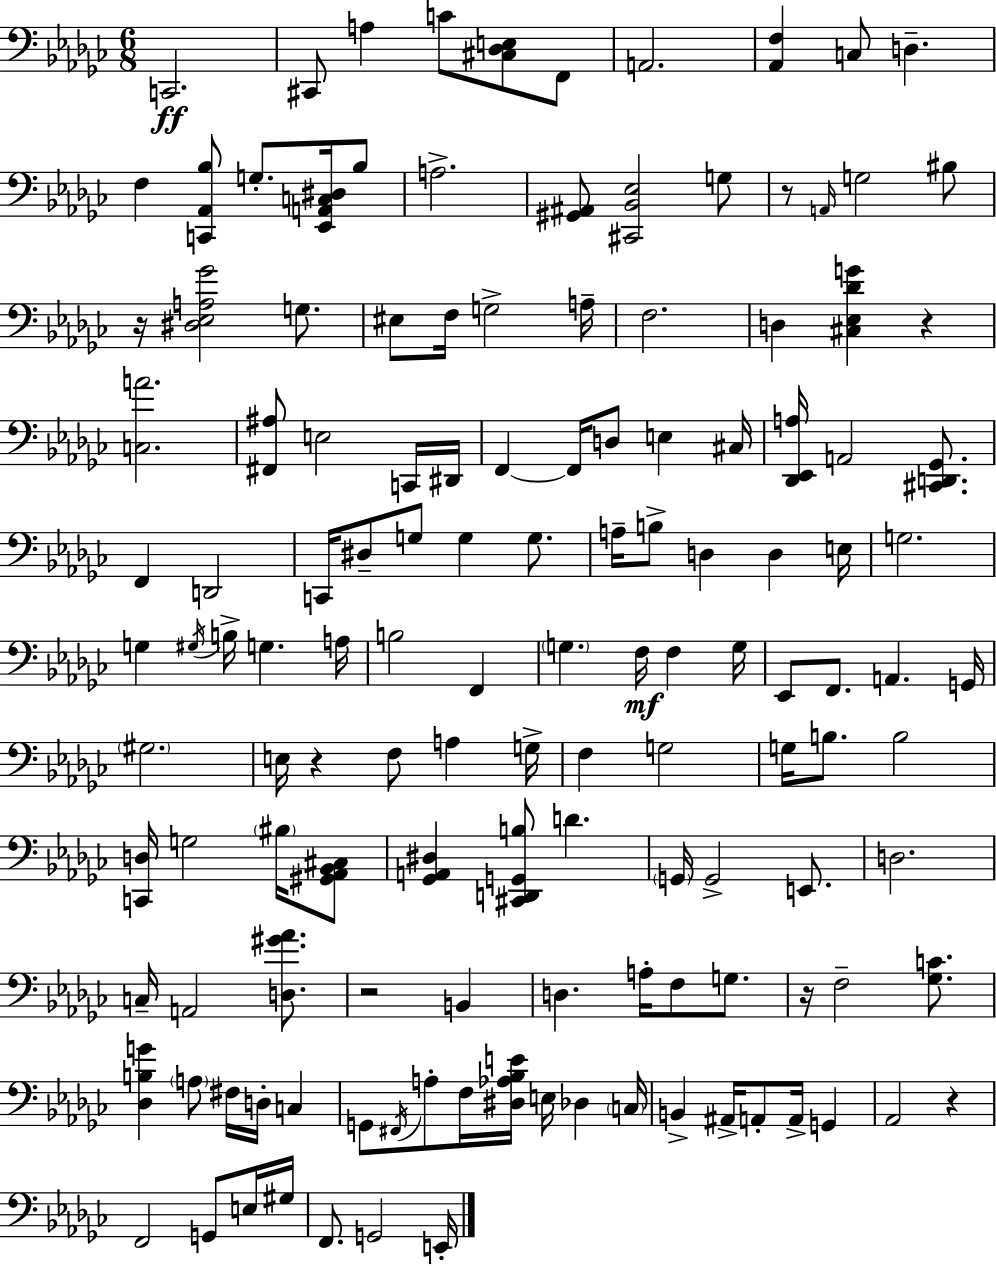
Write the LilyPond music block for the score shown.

{
  \clef bass
  \numericTimeSignature
  \time 6/8
  \key ees \minor
  c,2.\ff | cis,8 a4 c'8 <cis des e>8 f,8 | a,2. | <aes, f>4 c8 d4.-- | \break f4 <c, aes, bes>8 g8.-. <ees, a, c dis>16 bes8 | a2.-> | <gis, ais,>8 <cis, bes, ees>2 g8 | r8 \grace { a,16 } g2 bis8 | \break r16 <dis ees a ges'>2 g8. | eis8 f16 g2-> a16-- | f2. | d4 <cis ees des' g'>4 r4 | \break <c a'>2. | <fis, ais>8 e2 c,16 dis,16 | f,4~ f,16 d8 e4 cis16 | <des, ees, a>16 a,2 <cis, d, ges,>8. | \break f,4 d,2 | c,16 dis8-- g8 g4 g8. | a16-- b8-> d4 d4 e16 | g2. | \break g4 \acciaccatura { gis16 } b16-> g4. a16 | b2 f,4 | \parenthesize g4. f16\mf f4 g16 | ees,8 f,8. a,4. g,16 | \break \parenthesize gis2. | e16 r4 f8 a4 g16-> | f4 g2 | g16 b8. b2 | \break <c, d>16 g2 \parenthesize bis16 <gis, aes, bes, cis>8 | <ges, a, dis>4 <cis, d, g, b>8 d'4. | \parenthesize g,16 g,2-> e,8. | d2. | \break c16-- a,2 <d gis' aes'>8. | r2 b,4 | d4. a16-. f8 g8. | r16 f2-- <ges c'>8. | \break <des b g'>4 \parenthesize a8 fis16 d16-. c4 | g,8 \acciaccatura { fis,16 } a8-. f16 <dis aes bes e'>16 e16 des4 \parenthesize c16 | b,4-> ais,16-> a,8-. a,16-> g,4 | aes,2 r4 | \break f,2 g,8 e16 gis16 | f,8. g,2 e,16-. | \bar "|."
}